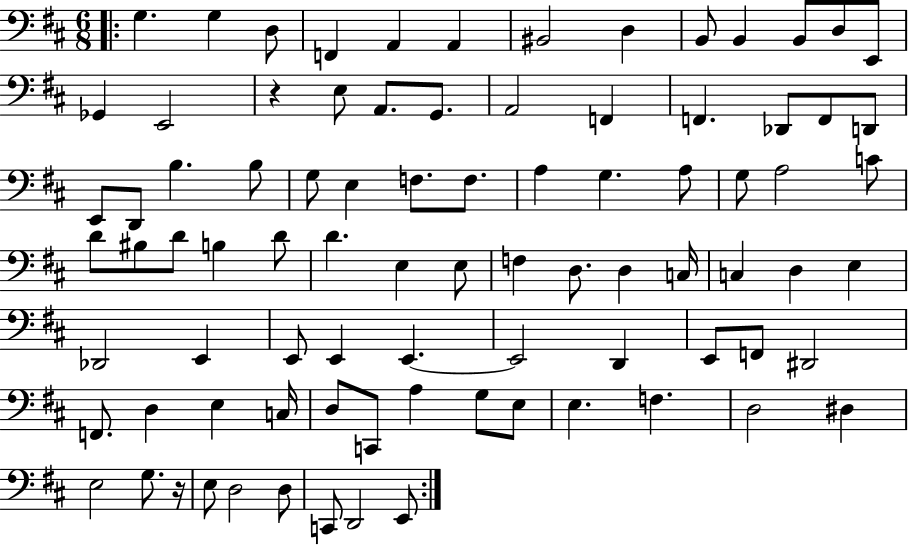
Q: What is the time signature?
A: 6/8